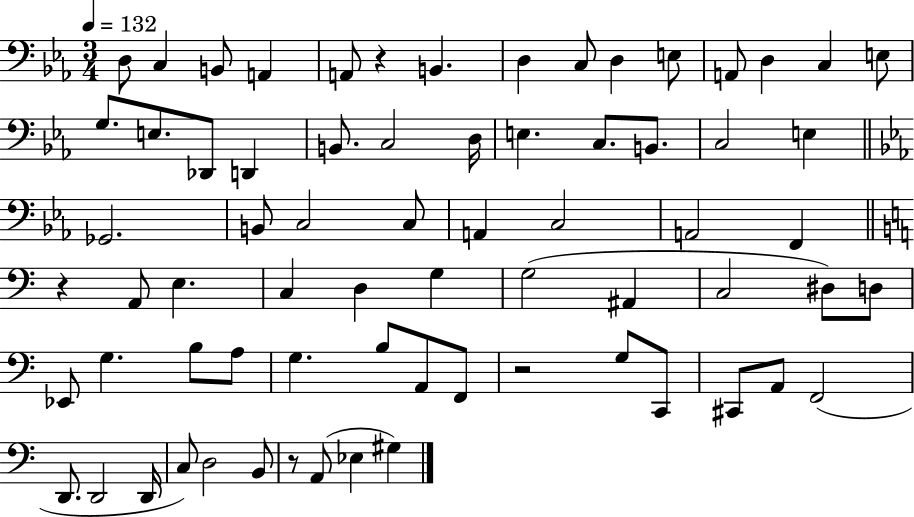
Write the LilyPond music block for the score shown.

{
  \clef bass
  \numericTimeSignature
  \time 3/4
  \key ees \major
  \tempo 4 = 132
  d8 c4 b,8 a,4 | a,8 r4 b,4. | d4 c8 d4 e8 | a,8 d4 c4 e8 | \break g8. e8. des,8 d,4 | b,8. c2 d16 | e4. c8. b,8. | c2 e4 | \break \bar "||" \break \key ees \major ges,2. | b,8 c2 c8 | a,4 c2 | a,2 f,4 | \break \bar "||" \break \key c \major r4 a,8 e4. | c4 d4 g4 | g2( ais,4 | c2 dis8) d8 | \break ees,8 g4. b8 a8 | g4. b8 a,8 f,8 | r2 g8 c,8 | cis,8 a,8 f,2( | \break d,8. d,2 d,16 | c8) d2 b,8 | r8 a,8( ees4 gis4) | \bar "|."
}